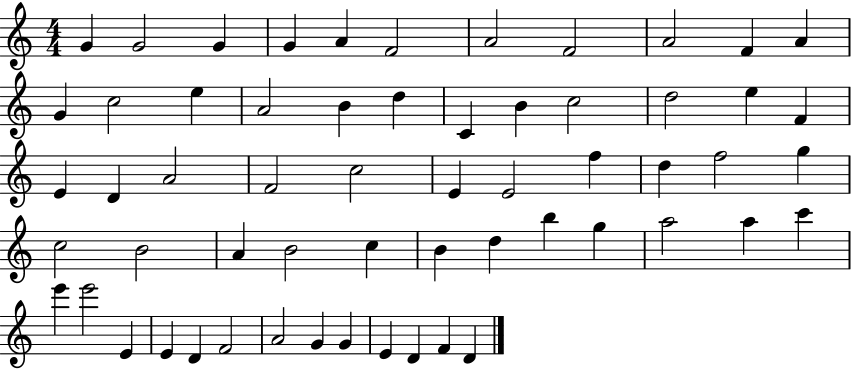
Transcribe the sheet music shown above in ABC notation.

X:1
T:
M:4/4
L:1/8
K:C
G2 G4 G2 | G2 A2 F4 | A4 F4 | A4 F2 A2 |
G2 c4 e2 | A4 B2 d2 | C2 B2 c4 | d4 e2 F2 |
E2 D2 A4 | F4 c4 | E2 E4 f2 | d2 f4 g2 |
c4 B4 | A2 B4 c2 | B2 d2 b2 g2 | a4 a2 c'2 |
e'2 e'4 E2 | E2 D2 F4 | A4 G2 G2 | E2 D2 F2 D2 |]